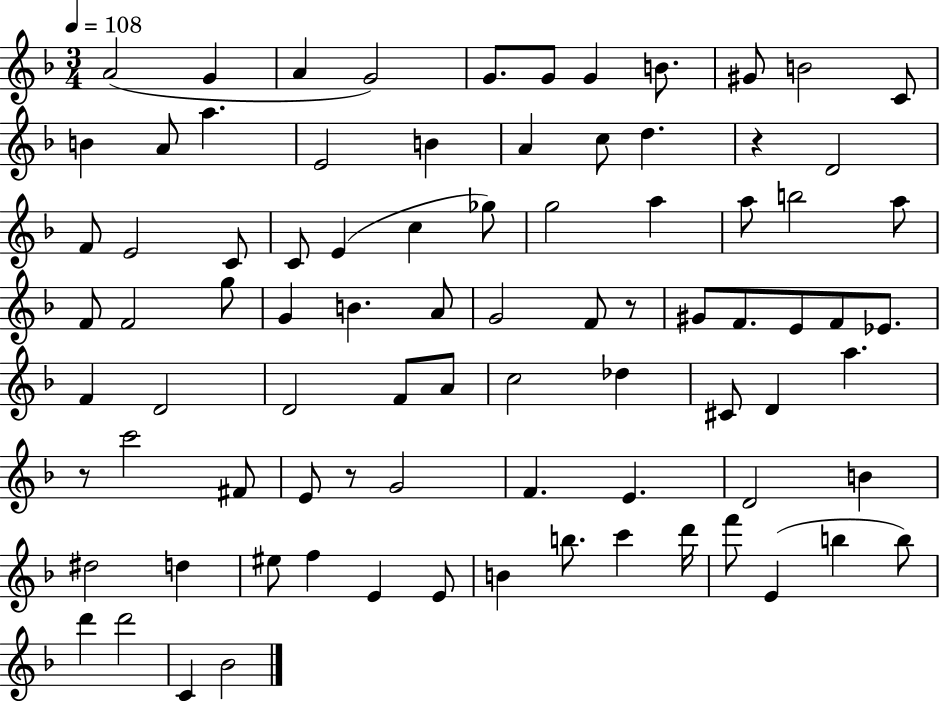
A4/h G4/q A4/q G4/h G4/e. G4/e G4/q B4/e. G#4/e B4/h C4/e B4/q A4/e A5/q. E4/h B4/q A4/q C5/e D5/q. R/q D4/h F4/e E4/h C4/e C4/e E4/q C5/q Gb5/e G5/h A5/q A5/e B5/h A5/e F4/e F4/h G5/e G4/q B4/q. A4/e G4/h F4/e R/e G#4/e F4/e. E4/e F4/e Eb4/e. F4/q D4/h D4/h F4/e A4/e C5/h Db5/q C#4/e D4/q A5/q. R/e C6/h F#4/e E4/e R/e G4/h F4/q. E4/q. D4/h B4/q D#5/h D5/q E#5/e F5/q E4/q E4/e B4/q B5/e. C6/q D6/s F6/e E4/q B5/q B5/e D6/q D6/h C4/q Bb4/h